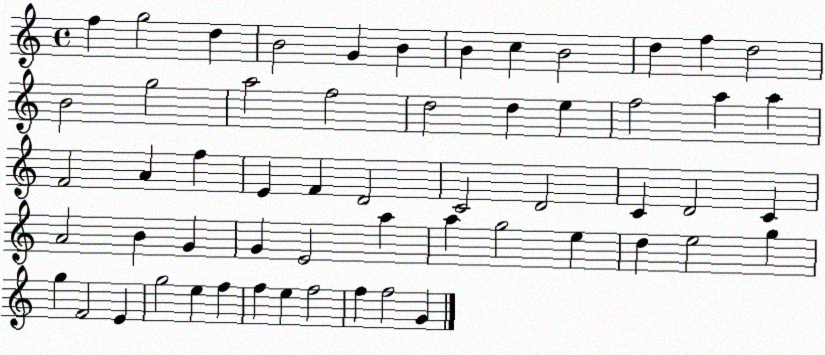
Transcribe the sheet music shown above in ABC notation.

X:1
T:
M:C
L:1/8
K:C
f2 g4 d2 | B4 G2 B2 | B2 c2 B4 | d2 f2 d4 |
B4 g4 | a4 f4 | d4 d2 e2 | f4 a2 a2 |
F4 A2 f2 | E2 F2 D4 | C4 D4 | C2 D4 C2 |
A4 B2 G2 | G2 E4 a2 | a2 g4 e2 | d2 e4 g2 |
g2 F4 E2 | g4 e2 f2 | f2 e2 f4 | f2 f4 G2 |]